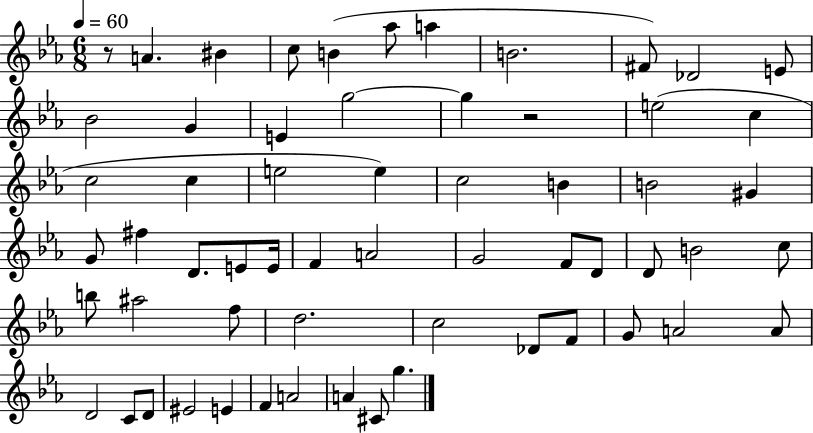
R/e A4/q. B#4/q C5/e B4/q Ab5/e A5/q B4/h. F#4/e Db4/h E4/e Bb4/h G4/q E4/q G5/h G5/q R/h E5/h C5/q C5/h C5/q E5/h E5/q C5/h B4/q B4/h G#4/q G4/e F#5/q D4/e. E4/e E4/s F4/q A4/h G4/h F4/e D4/e D4/e B4/h C5/e B5/e A#5/h F5/e D5/h. C5/h Db4/e F4/e G4/e A4/h A4/e D4/h C4/e D4/e E#4/h E4/q F4/q A4/h A4/q C#4/e G5/q.